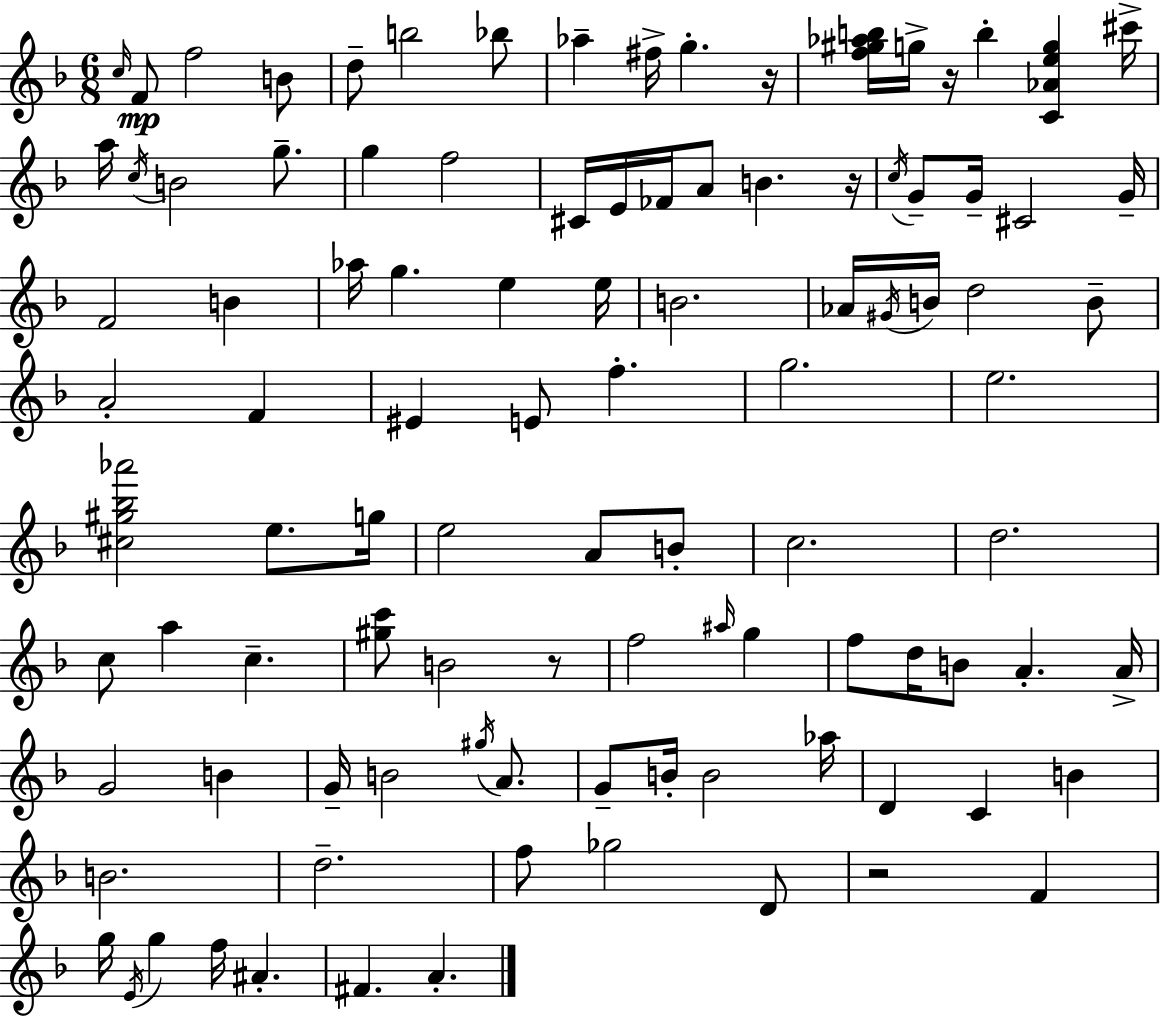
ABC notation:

X:1
T:
M:6/8
L:1/8
K:F
{c/2} !mp!F f4 =B | !tenuto!d =b4 _b | !tenuto!_a2 !accent!^f/2 .g3 z/2 | [f^g_a=b]/2 !accent!=g/2 z/2 .=b2 [C_Ae=g]2 !accent!^c'/2 |
a/2 {/c/2} =B4 !tenuto!g3/2 | g2 f4 | ^C/2 E/2 _F/2 A =B3 z/2 | {/c/2} !tenuto!G !tenuto!G/2 ^C4 !tenuto!G/2 |
F4 =B2 | _a/2 g3 e2 e/2 | =B6 | _A/2 {/^G/2} =B/2 d4 !tenuto!=B |
.A4 F2 | ^E2 =E .f3 | g6 | e6 |
[^c^gb_a']4 e3/2 =g/2 | e4 A .=B | c6 | d6 |
c a2 !tenuto!c3 | [^gc'] =B4 z | f4 {^a/2} g2 | f d/2 =B .A3 !accent!A/2 |
G4 =B2 | !tenuto!G/2 =B4 {/^g/2} A3/2 | !tenuto!G .=B/2 =B4 _a/2 | D2 C2 =B2 |
=B6 | !tenuto!d6 | f _g4 D | z4 F2 |
g/2 {/E/2} g2 f/2 .^A3 | ^F3 .A3 |]